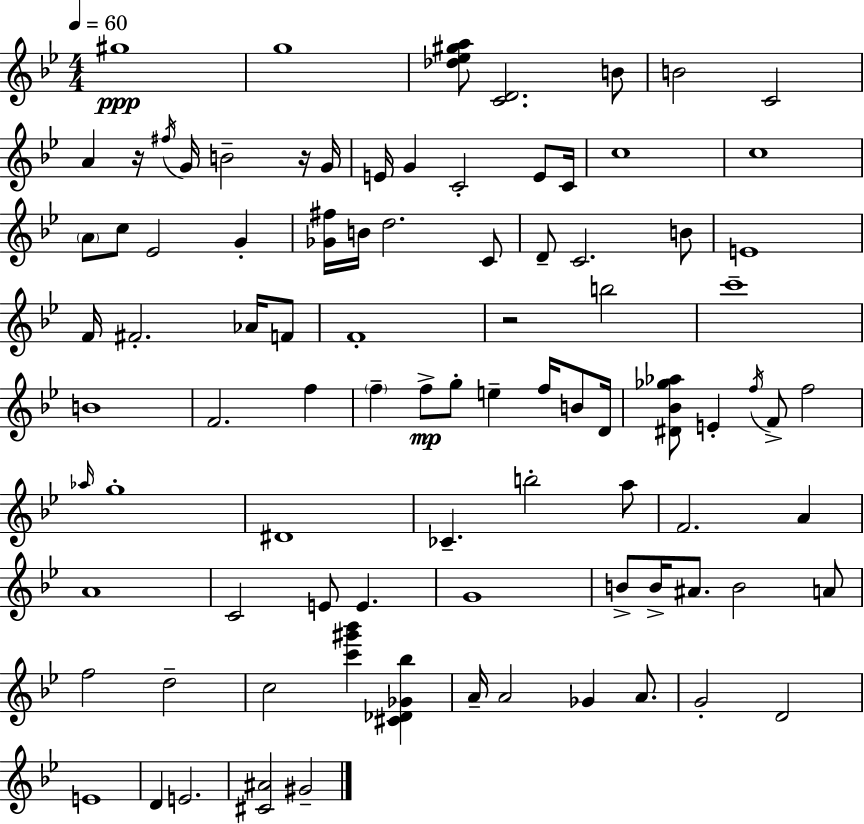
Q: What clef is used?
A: treble